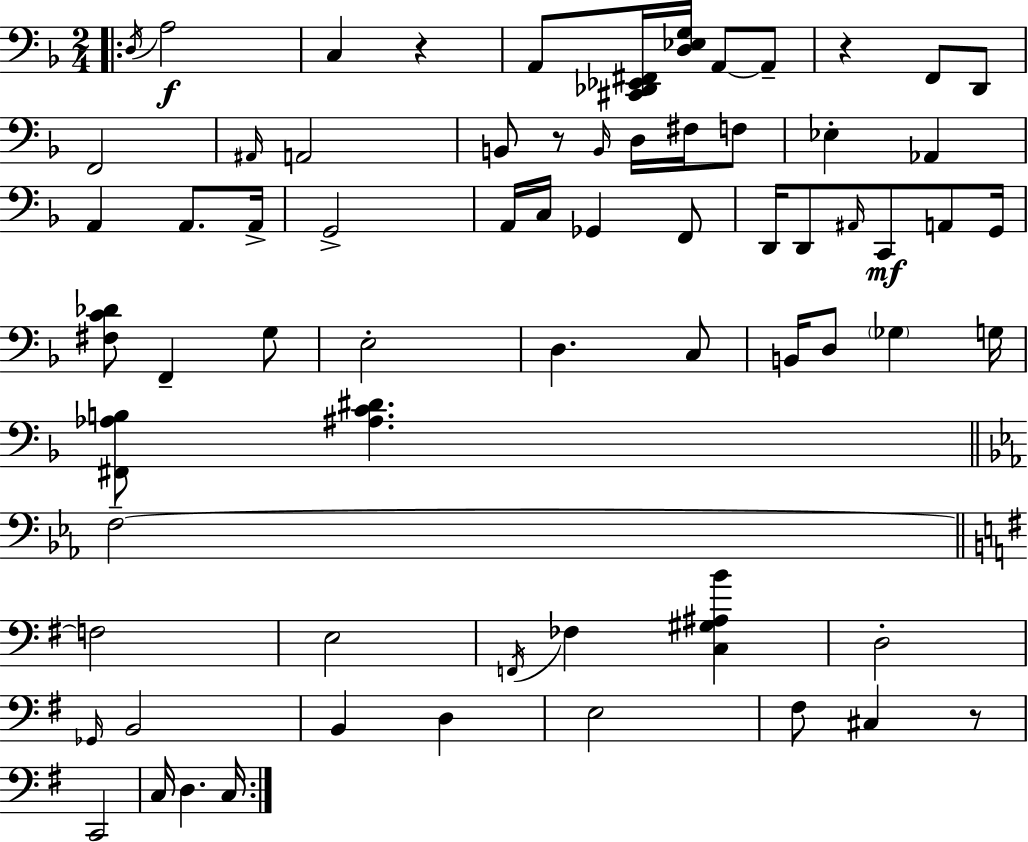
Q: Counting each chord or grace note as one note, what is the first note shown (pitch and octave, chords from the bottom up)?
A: D3